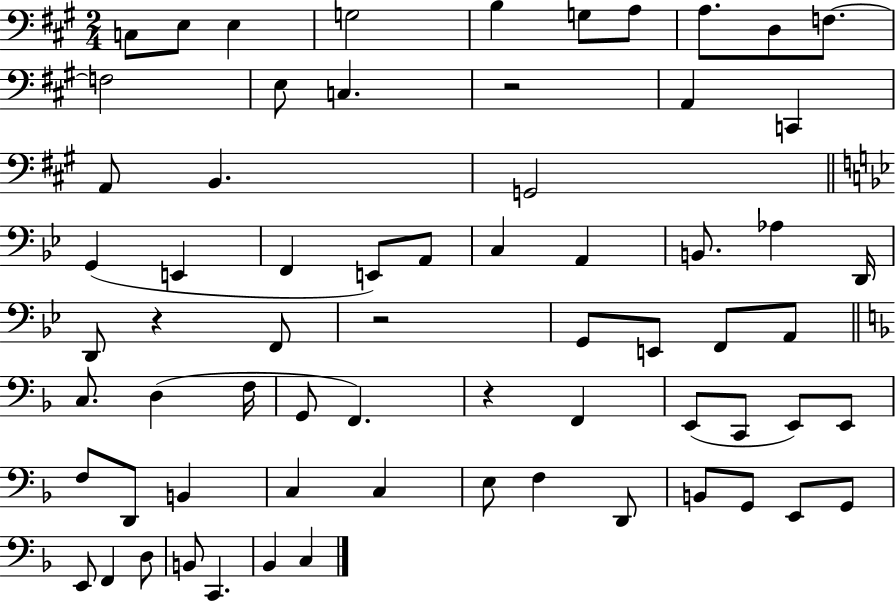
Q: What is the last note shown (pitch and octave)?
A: C3